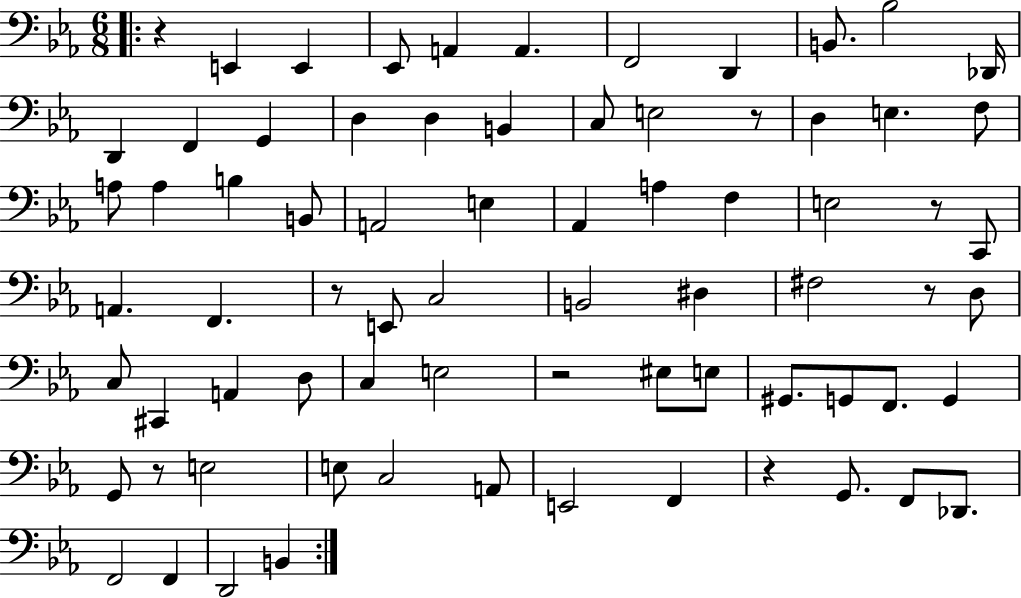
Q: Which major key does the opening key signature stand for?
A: Eb major